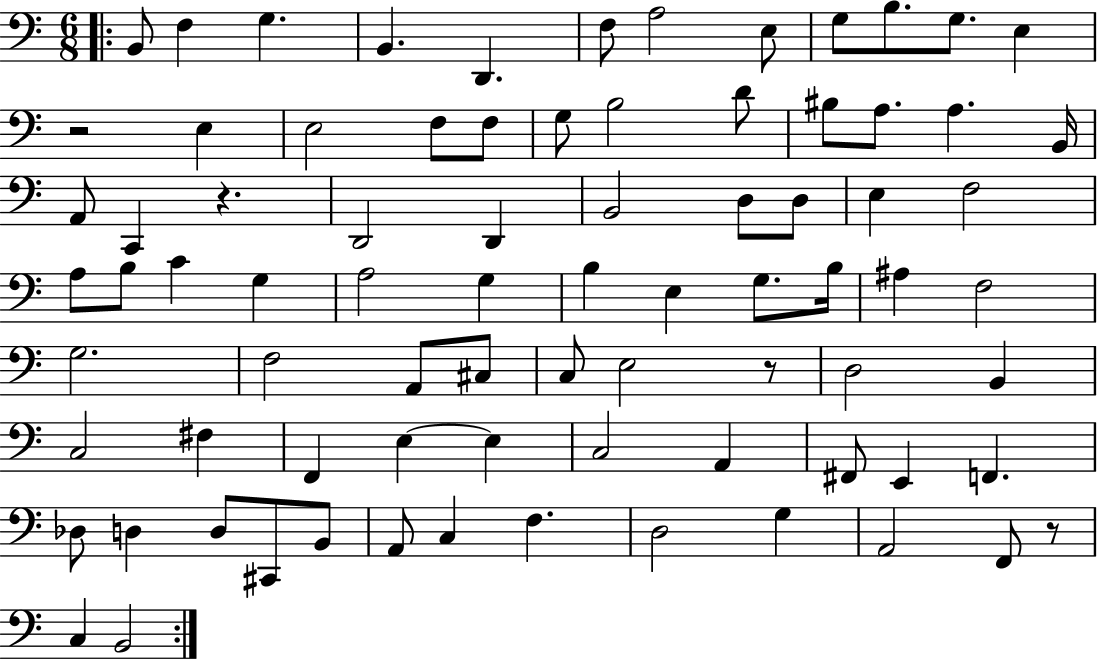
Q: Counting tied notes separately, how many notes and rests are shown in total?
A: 80